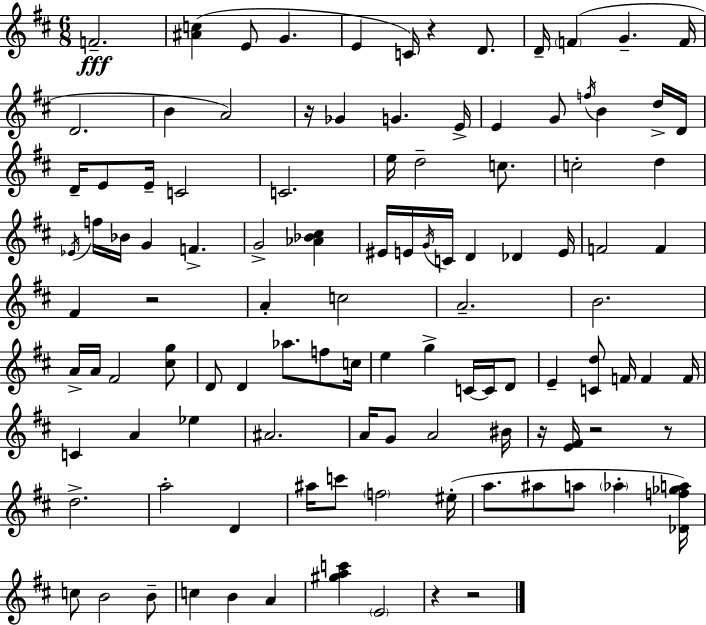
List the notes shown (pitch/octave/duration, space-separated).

F4/h. [A#4,C5]/q E4/e G4/q. E4/q C4/s R/q D4/e. D4/s F4/q G4/q. F4/s D4/h. B4/q A4/h R/s Gb4/q G4/q. E4/s E4/q G4/e {F5/s} B4/q D5/s D4/s D4/s E4/e E4/s C4/h C4/h. E5/s D5/h C5/e. C5/h D5/q {Eb4/s} F5/s Bb4/s G4/q F4/q. G4/h [Ab4,Bb4,C#5]/q E#4/s E4/s {G4/s} C4/s D4/q Db4/q E4/s F4/h F4/q F#4/q R/h A4/q C5/h A4/h. B4/h. A4/s A4/s F#4/h [C#5,G5]/e D4/e D4/q Ab5/e. F5/e C5/s E5/q G5/q C4/s C4/s D4/e E4/q [C4,D5]/e F4/s F4/q F4/s C4/q A4/q Eb5/q A#4/h. A4/s G4/e A4/h B#4/s R/s [E4,F#4]/s R/h R/e D5/h. A5/h D4/q A#5/s C6/e F5/h E#5/s A5/e. A#5/e A5/e Ab5/q [Db4,F5,Gb5,A5]/s C5/e B4/h B4/e C5/q B4/q A4/q [G#5,A5,C6]/q E4/h R/q R/h